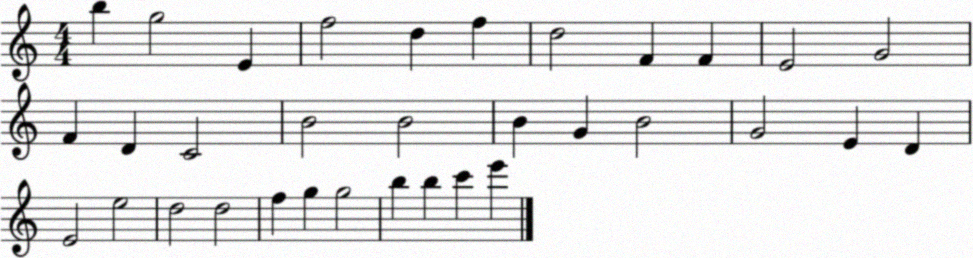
X:1
T:
M:4/4
L:1/8
K:C
b2 g4 E2 | f4 d2 f2 | d4 F2 F2 | E4 G4 |
F2 D2 C4 | B4 B4 | B2 G2 B4 | G4 E2 D2 |
E4 e4 | d4 d4 | f2 g2 g4 | b2 b2 c'2 e'2 |]